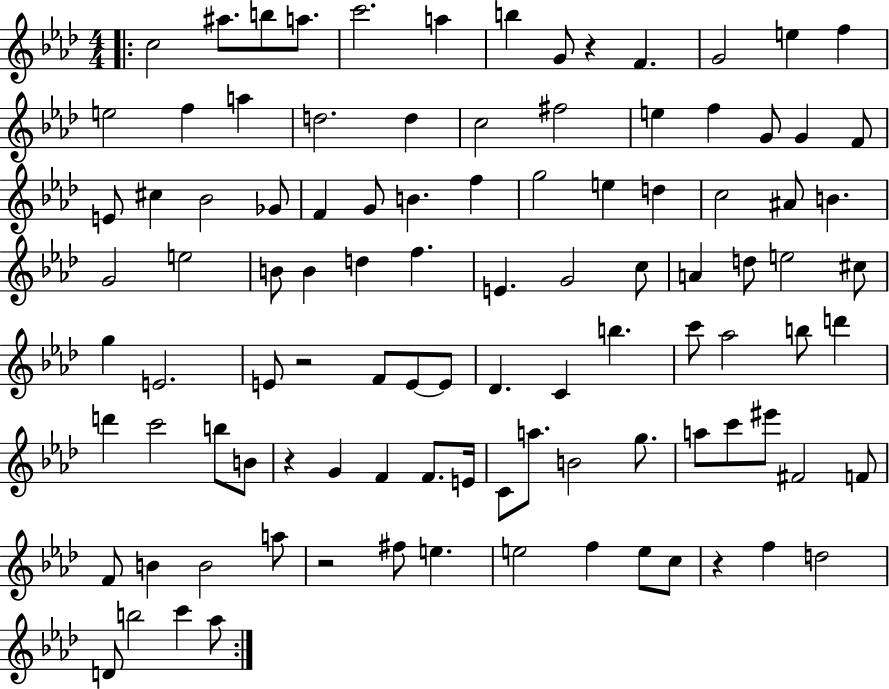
{
  \clef treble
  \numericTimeSignature
  \time 4/4
  \key aes \major
  \repeat volta 2 { \bar ".|:" c''2 ais''8. b''8 a''8. | c'''2. a''4 | b''4 g'8 r4 f'4. | g'2 e''4 f''4 | \break e''2 f''4 a''4 | d''2. d''4 | c''2 fis''2 | e''4 f''4 g'8 g'4 f'8 | \break e'8 cis''4 bes'2 ges'8 | f'4 g'8 b'4. f''4 | g''2 e''4 d''4 | c''2 ais'8 b'4. | \break g'2 e''2 | b'8 b'4 d''4 f''4. | e'4. g'2 c''8 | a'4 d''8 e''2 cis''8 | \break g''4 e'2. | e'8 r2 f'8 e'8~ e'8 | des'4. c'4 b''4. | c'''8 aes''2 b''8 d'''4 | \break d'''4 c'''2 b''8 b'8 | r4 g'4 f'4 f'8. e'16 | c'8 a''8. b'2 g''8. | a''8 c'''8 eis'''8 fis'2 f'8 | \break f'8 b'4 b'2 a''8 | r2 fis''8 e''4. | e''2 f''4 e''8 c''8 | r4 f''4 d''2 | \break d'8 b''2 c'''4 aes''8 | }
}